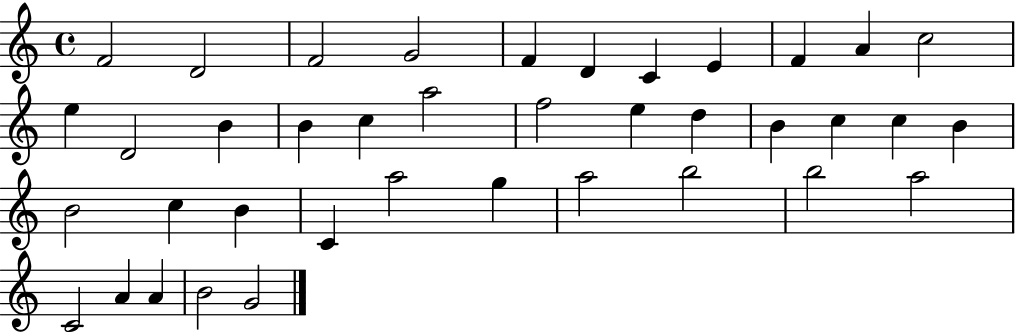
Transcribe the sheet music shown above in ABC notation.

X:1
T:
M:C
L:1/8
K:C
F4 D4 | F4 G4 | F2 D2 C2 E2 | F2 A2 c4 |
e2 D4 B2 | B2 c2 a4 | f4 e2 d2 | B2 c2 c2 B2 |
B4 c2 B2 | C2 a4 g2 | a4 b4 | b4 a4 |
C4 A2 A2 | B4 G4 |]